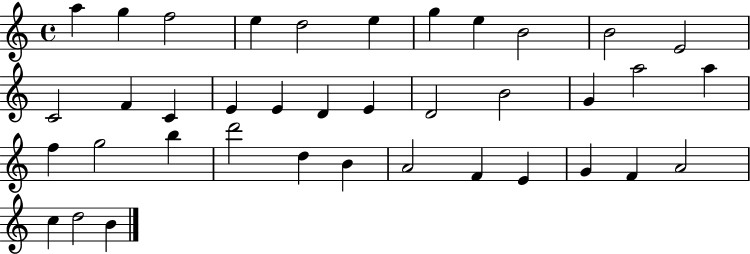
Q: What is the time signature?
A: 4/4